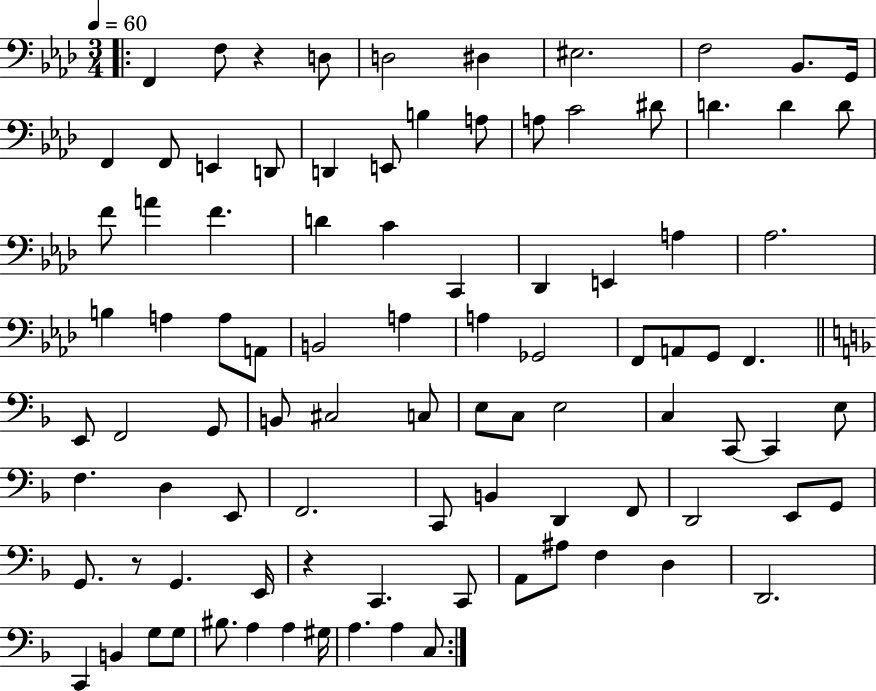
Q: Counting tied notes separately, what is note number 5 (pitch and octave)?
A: D#3